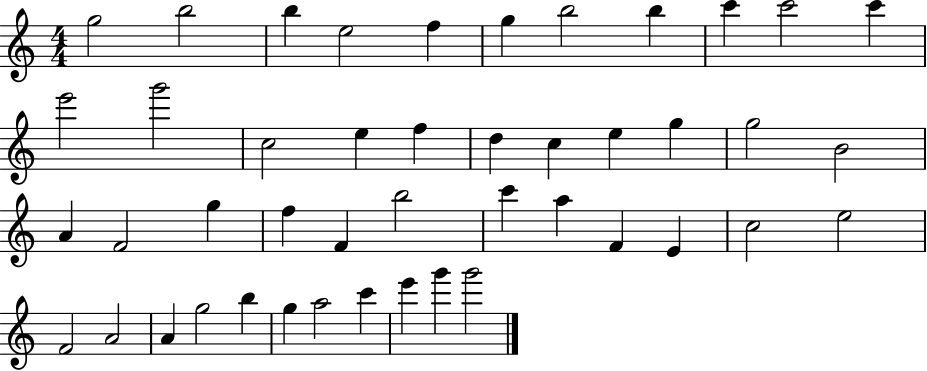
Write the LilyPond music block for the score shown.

{
  \clef treble
  \numericTimeSignature
  \time 4/4
  \key c \major
  g''2 b''2 | b''4 e''2 f''4 | g''4 b''2 b''4 | c'''4 c'''2 c'''4 | \break e'''2 g'''2 | c''2 e''4 f''4 | d''4 c''4 e''4 g''4 | g''2 b'2 | \break a'4 f'2 g''4 | f''4 f'4 b''2 | c'''4 a''4 f'4 e'4 | c''2 e''2 | \break f'2 a'2 | a'4 g''2 b''4 | g''4 a''2 c'''4 | e'''4 g'''4 g'''2 | \break \bar "|."
}